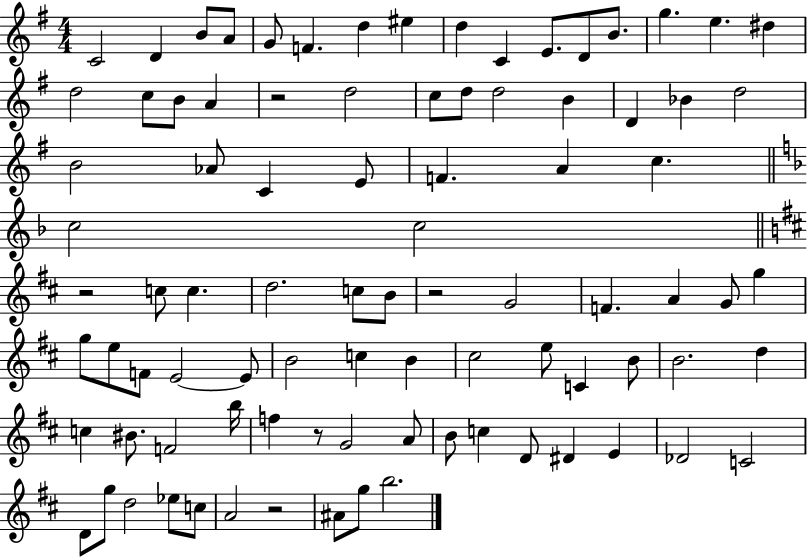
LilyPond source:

{
  \clef treble
  \numericTimeSignature
  \time 4/4
  \key g \major
  c'2 d'4 b'8 a'8 | g'8 f'4. d''4 eis''4 | d''4 c'4 e'8. d'8 b'8. | g''4. e''4. dis''4 | \break d''2 c''8 b'8 a'4 | r2 d''2 | c''8 d''8 d''2 b'4 | d'4 bes'4 d''2 | \break b'2 aes'8 c'4 e'8 | f'4. a'4 c''4. | \bar "||" \break \key f \major c''2 c''2 | \bar "||" \break \key d \major r2 c''8 c''4. | d''2. c''8 b'8 | r2 g'2 | f'4. a'4 g'8 g''4 | \break g''8 e''8 f'8 e'2~ e'8 | b'2 c''4 b'4 | cis''2 e''8 c'4 b'8 | b'2. d''4 | \break c''4 bis'8. f'2 b''16 | f''4 r8 g'2 a'8 | b'8 c''4 d'8 dis'4 e'4 | des'2 c'2 | \break d'8 g''8 d''2 ees''8 c''8 | a'2 r2 | ais'8 g''8 b''2. | \bar "|."
}